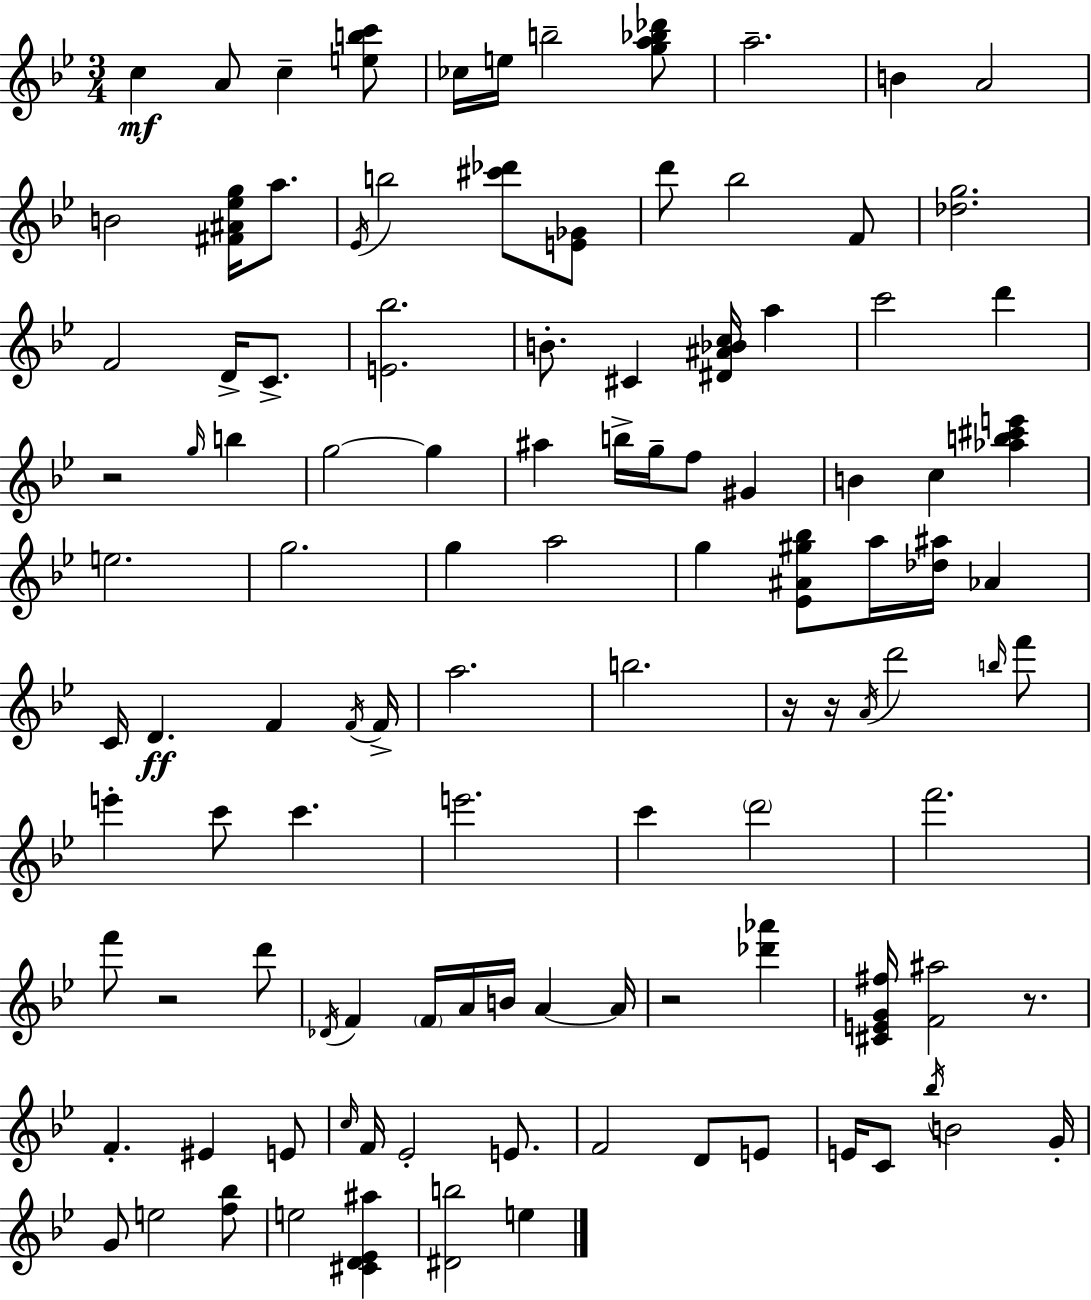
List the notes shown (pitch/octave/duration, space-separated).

C5/q A4/e C5/q [E5,B5,C6]/e Cb5/s E5/s B5/h [G5,A5,Bb5,Db6]/e A5/h. B4/q A4/h B4/h [F#4,A#4,Eb5,G5]/s A5/e. {Eb4/s} B5/h [C#6,Db6]/e [E4,Gb4]/e D6/e Bb5/h F4/e [Db5,G5]/h. F4/h D4/s C4/e. [E4,Bb5]/h. B4/e. C#4/q [D#4,A#4,Bb4,C5]/s A5/q C6/h D6/q R/h {G5/s} B5/q G5/h G5/q A#5/q B5/s G5/s F5/e G#4/q B4/q C5/q [Ab5,B5,C#6,E6]/q E5/h. G5/h. G5/q A5/h G5/q [Eb4,A#4,G#5,Bb5]/e A5/s [Db5,A#5]/s Ab4/q C4/s D4/q. F4/q {F4/s} F4/s A5/h. B5/h. R/s R/s {A4/s} D6/h {B5/s} F6/e E6/q C6/e C6/q. E6/h. C6/q D6/h F6/h. F6/e R/h D6/e {Db4/s} F4/q F4/s A4/s B4/s A4/q A4/s R/h [Db6,Ab6]/q [C#4,E4,G4,F#5]/s [F4,A#5]/h R/e. F4/q. E#4/q E4/e {C5/s} F4/s Eb4/h E4/e. F4/h D4/e E4/e E4/s C4/e {Bb5/s} B4/h G4/s G4/e E5/h [F5,Bb5]/e E5/h [C#4,D4,Eb4,A#5]/q [D#4,B5]/h E5/q